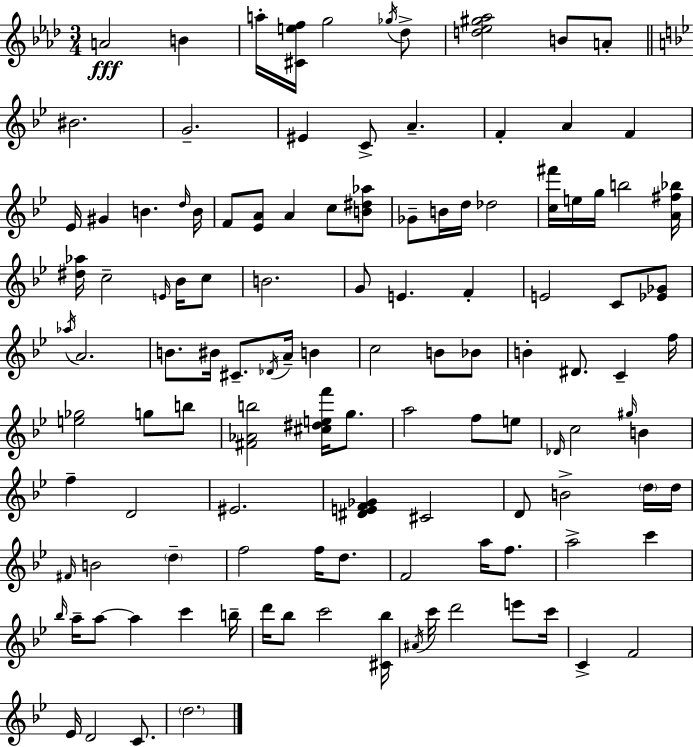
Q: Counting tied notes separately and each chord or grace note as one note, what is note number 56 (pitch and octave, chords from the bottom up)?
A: A4